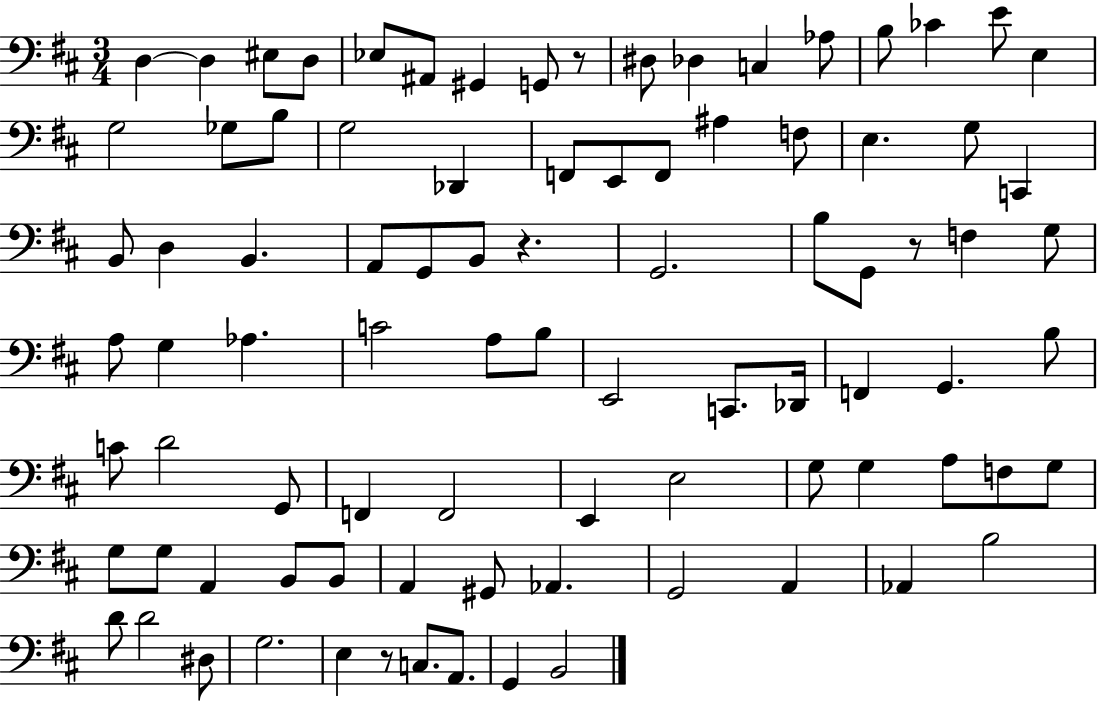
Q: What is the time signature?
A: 3/4